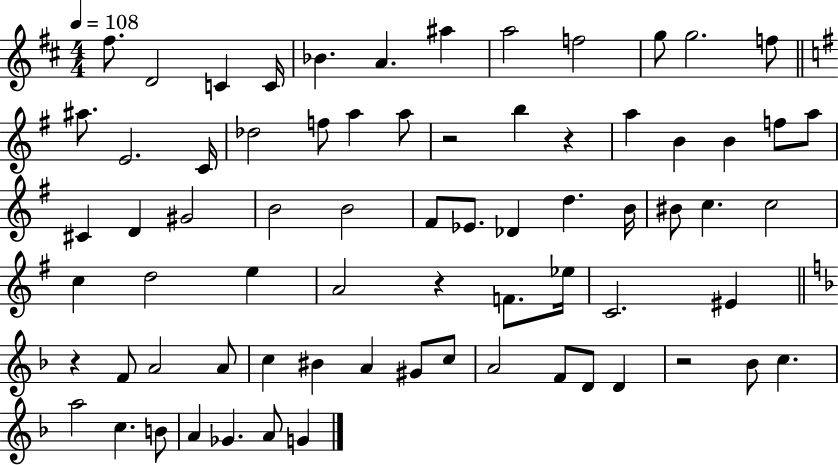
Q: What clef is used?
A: treble